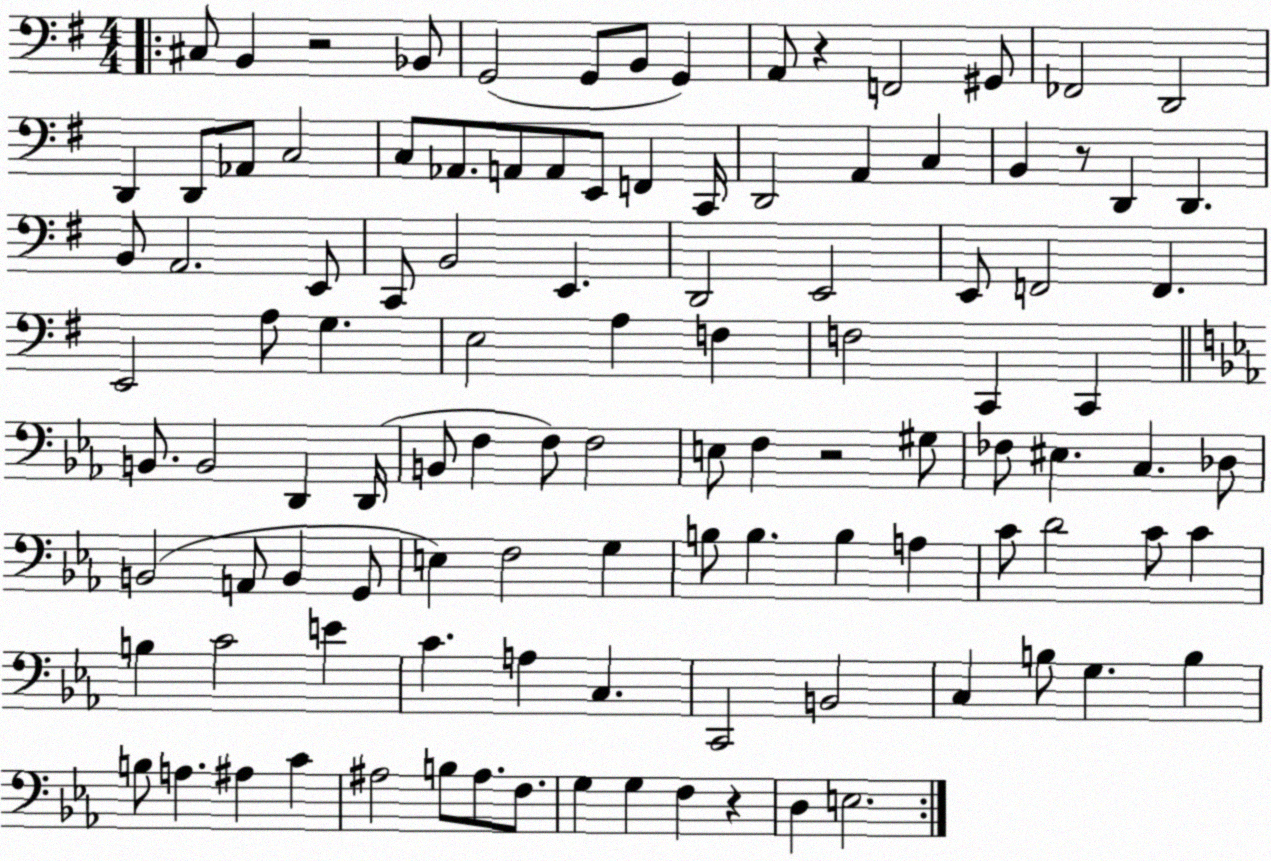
X:1
T:
M:4/4
L:1/8
K:G clef=bass
|: ^C, B,,2 z4 _B,, | (G,,4 G,, B,, G,,2) | A,, z2 =F,,4 ^G,, | _F,,4 D,,4 |
D,,2 D,, _A,, C,4 | C, _A,,3/2 =A,, =A,, E,, =F,,2 C,,/2 | D,,4 A,,2 C,2 | B,,2 z D,,2 D,,3 |
B,, A,,6 E,, | C,, B,,4 E,,3 | D,,4 E,,4 | E,, =F,,4 =F,,3 |
E,,4 A, G,3 | E,4 A,2 =F,2 | =F,4 C,,2 C,,2 ||
K:Cm clef=bass
=B,,3/2 =B,,4 D,,2 (D,,/2 | =B,, F,2 F,) F,4 | =E, F,2 z4 ^G, | _F, ^E,3 C,3 _D, |
(=B,,4 =A,, =B,,2 G,, | =E,2) F,4 G,2 | =B, =B,3 =B,2 =A,2 | C D4 C C2 |
=B,2 C4 =E2 | C3 =A,2 C,3 | C,,4 =B,,4 | C,2 =B, G,3 =B,2 |
=B, =A,3 ^A,2 C2 | ^A,4 =B, ^A,3/2 F,3/2 | G,2 G,2 F,2 z2 | D,2 =E,6 :|